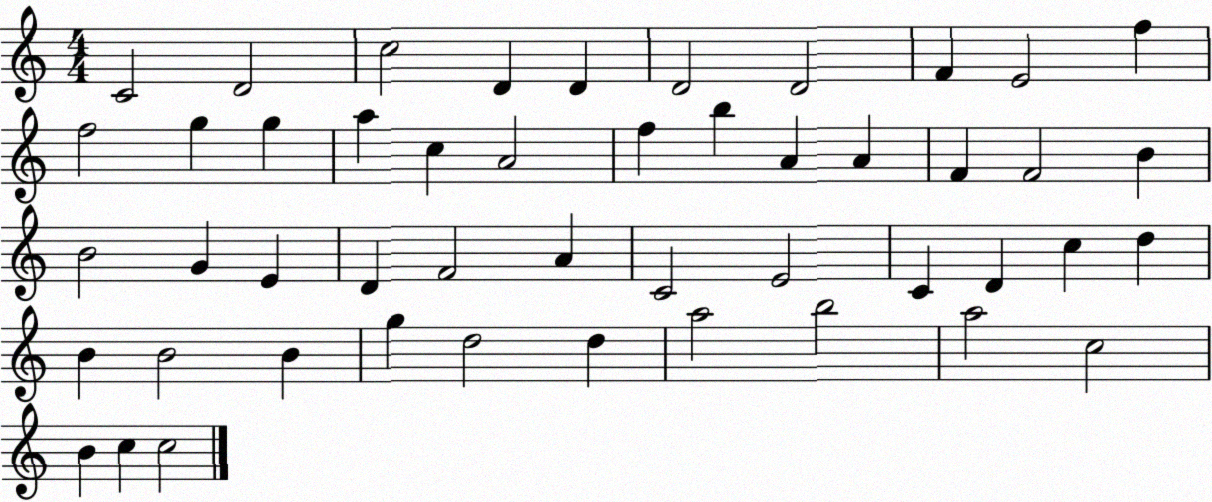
X:1
T:
M:4/4
L:1/8
K:C
C4 D4 | c4 D2 D2 | D4 D4 | F2 E4 f2 |
f4 g2 g2 | a2 c2 A4 | f2 b2 A2 A2 | F2 F4 B2 |
B4 G2 E2 | D2 F4 A2 | C4 E4 | C2 D2 c2 d2 |
B2 B4 B2 | g2 d4 d2 | a4 b4 | a4 c4 |
B2 c2 c4 |]